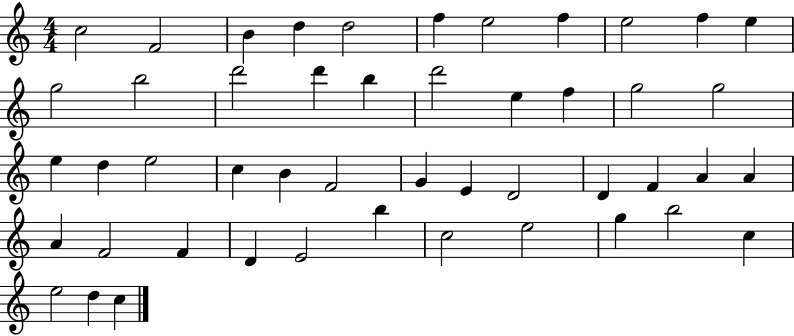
{
  \clef treble
  \numericTimeSignature
  \time 4/4
  \key c \major
  c''2 f'2 | b'4 d''4 d''2 | f''4 e''2 f''4 | e''2 f''4 e''4 | \break g''2 b''2 | d'''2 d'''4 b''4 | d'''2 e''4 f''4 | g''2 g''2 | \break e''4 d''4 e''2 | c''4 b'4 f'2 | g'4 e'4 d'2 | d'4 f'4 a'4 a'4 | \break a'4 f'2 f'4 | d'4 e'2 b''4 | c''2 e''2 | g''4 b''2 c''4 | \break e''2 d''4 c''4 | \bar "|."
}